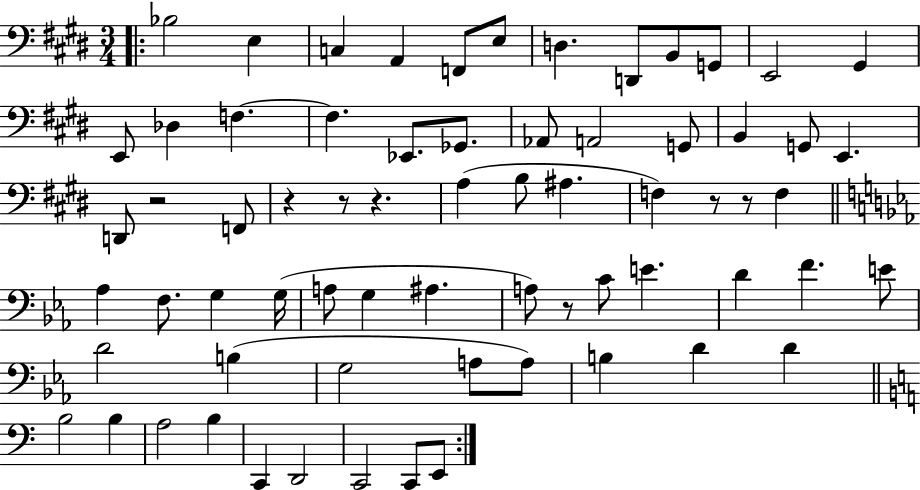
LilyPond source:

{
  \clef bass
  \numericTimeSignature
  \time 3/4
  \key e \major
  \repeat volta 2 { \bar ".|:" bes2 e4 | c4 a,4 f,8 e8 | d4. d,8 b,8 g,8 | e,2 gis,4 | \break e,8 des4 f4.~ | f4. ees,8. ges,8. | aes,8 a,2 g,8 | b,4 g,8 e,4. | \break d,8 r2 f,8 | r4 r8 r4. | a4( b8 ais4. | f4) r8 r8 f4 | \break \bar "||" \break \key c \minor aes4 f8. g4 g16( | a8 g4 ais4. | a8) r8 c'8 e'4. | d'4 f'4. e'8 | \break d'2 b4( | g2 a8 a8) | b4 d'4 d'4 | \bar "||" \break \key a \minor b2 b4 | a2 b4 | c,4 d,2 | c,2 c,8 e,8 | \break }
}